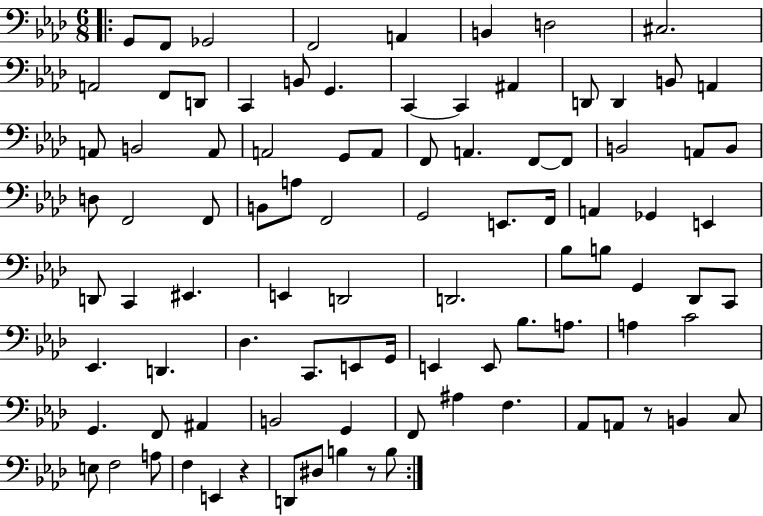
{
  \clef bass
  \numericTimeSignature
  \time 6/8
  \key aes \major
  \repeat volta 2 { \bar ".|:" g,8 f,8 ges,2 | f,2 a,4 | b,4 d2 | cis2. | \break a,2 f,8 d,8 | c,4 b,8 g,4. | c,4~ c,4 ais,4 | d,8 d,4 b,8 a,4 | \break a,8 b,2 a,8 | a,2 g,8 a,8 | f,8 a,4. f,8~ f,8 | b,2 a,8 b,8 | \break d8 f,2 f,8 | b,8 a8 f,2 | g,2 e,8. f,16 | a,4 ges,4 e,4 | \break d,8 c,4 eis,4. | e,4 d,2 | d,2. | bes8 b8 g,4 des,8 c,8 | \break ees,4. d,4. | des4. c,8. e,8 g,16 | e,4 e,8 bes8. a8. | a4 c'2 | \break g,4. f,8 ais,4 | b,2 g,4 | f,8 ais4 f4. | aes,8 a,8 r8 b,4 c8 | \break e8 f2 a8 | f4 e,4 r4 | d,8 dis8 b4 r8 b8 | }
}